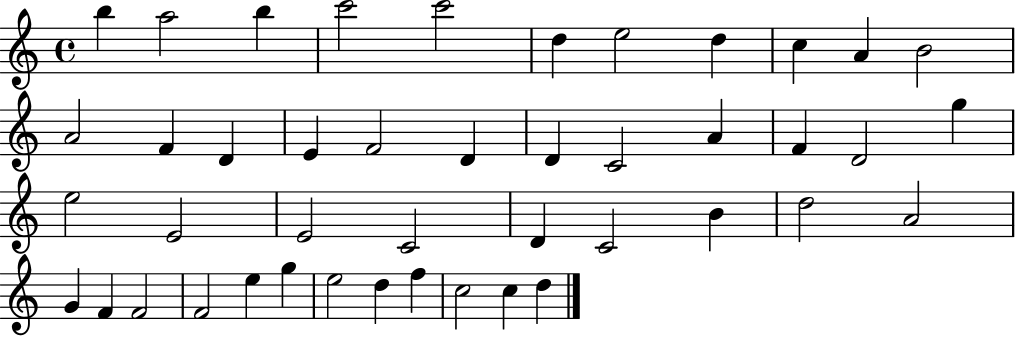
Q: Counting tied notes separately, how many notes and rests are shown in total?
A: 44